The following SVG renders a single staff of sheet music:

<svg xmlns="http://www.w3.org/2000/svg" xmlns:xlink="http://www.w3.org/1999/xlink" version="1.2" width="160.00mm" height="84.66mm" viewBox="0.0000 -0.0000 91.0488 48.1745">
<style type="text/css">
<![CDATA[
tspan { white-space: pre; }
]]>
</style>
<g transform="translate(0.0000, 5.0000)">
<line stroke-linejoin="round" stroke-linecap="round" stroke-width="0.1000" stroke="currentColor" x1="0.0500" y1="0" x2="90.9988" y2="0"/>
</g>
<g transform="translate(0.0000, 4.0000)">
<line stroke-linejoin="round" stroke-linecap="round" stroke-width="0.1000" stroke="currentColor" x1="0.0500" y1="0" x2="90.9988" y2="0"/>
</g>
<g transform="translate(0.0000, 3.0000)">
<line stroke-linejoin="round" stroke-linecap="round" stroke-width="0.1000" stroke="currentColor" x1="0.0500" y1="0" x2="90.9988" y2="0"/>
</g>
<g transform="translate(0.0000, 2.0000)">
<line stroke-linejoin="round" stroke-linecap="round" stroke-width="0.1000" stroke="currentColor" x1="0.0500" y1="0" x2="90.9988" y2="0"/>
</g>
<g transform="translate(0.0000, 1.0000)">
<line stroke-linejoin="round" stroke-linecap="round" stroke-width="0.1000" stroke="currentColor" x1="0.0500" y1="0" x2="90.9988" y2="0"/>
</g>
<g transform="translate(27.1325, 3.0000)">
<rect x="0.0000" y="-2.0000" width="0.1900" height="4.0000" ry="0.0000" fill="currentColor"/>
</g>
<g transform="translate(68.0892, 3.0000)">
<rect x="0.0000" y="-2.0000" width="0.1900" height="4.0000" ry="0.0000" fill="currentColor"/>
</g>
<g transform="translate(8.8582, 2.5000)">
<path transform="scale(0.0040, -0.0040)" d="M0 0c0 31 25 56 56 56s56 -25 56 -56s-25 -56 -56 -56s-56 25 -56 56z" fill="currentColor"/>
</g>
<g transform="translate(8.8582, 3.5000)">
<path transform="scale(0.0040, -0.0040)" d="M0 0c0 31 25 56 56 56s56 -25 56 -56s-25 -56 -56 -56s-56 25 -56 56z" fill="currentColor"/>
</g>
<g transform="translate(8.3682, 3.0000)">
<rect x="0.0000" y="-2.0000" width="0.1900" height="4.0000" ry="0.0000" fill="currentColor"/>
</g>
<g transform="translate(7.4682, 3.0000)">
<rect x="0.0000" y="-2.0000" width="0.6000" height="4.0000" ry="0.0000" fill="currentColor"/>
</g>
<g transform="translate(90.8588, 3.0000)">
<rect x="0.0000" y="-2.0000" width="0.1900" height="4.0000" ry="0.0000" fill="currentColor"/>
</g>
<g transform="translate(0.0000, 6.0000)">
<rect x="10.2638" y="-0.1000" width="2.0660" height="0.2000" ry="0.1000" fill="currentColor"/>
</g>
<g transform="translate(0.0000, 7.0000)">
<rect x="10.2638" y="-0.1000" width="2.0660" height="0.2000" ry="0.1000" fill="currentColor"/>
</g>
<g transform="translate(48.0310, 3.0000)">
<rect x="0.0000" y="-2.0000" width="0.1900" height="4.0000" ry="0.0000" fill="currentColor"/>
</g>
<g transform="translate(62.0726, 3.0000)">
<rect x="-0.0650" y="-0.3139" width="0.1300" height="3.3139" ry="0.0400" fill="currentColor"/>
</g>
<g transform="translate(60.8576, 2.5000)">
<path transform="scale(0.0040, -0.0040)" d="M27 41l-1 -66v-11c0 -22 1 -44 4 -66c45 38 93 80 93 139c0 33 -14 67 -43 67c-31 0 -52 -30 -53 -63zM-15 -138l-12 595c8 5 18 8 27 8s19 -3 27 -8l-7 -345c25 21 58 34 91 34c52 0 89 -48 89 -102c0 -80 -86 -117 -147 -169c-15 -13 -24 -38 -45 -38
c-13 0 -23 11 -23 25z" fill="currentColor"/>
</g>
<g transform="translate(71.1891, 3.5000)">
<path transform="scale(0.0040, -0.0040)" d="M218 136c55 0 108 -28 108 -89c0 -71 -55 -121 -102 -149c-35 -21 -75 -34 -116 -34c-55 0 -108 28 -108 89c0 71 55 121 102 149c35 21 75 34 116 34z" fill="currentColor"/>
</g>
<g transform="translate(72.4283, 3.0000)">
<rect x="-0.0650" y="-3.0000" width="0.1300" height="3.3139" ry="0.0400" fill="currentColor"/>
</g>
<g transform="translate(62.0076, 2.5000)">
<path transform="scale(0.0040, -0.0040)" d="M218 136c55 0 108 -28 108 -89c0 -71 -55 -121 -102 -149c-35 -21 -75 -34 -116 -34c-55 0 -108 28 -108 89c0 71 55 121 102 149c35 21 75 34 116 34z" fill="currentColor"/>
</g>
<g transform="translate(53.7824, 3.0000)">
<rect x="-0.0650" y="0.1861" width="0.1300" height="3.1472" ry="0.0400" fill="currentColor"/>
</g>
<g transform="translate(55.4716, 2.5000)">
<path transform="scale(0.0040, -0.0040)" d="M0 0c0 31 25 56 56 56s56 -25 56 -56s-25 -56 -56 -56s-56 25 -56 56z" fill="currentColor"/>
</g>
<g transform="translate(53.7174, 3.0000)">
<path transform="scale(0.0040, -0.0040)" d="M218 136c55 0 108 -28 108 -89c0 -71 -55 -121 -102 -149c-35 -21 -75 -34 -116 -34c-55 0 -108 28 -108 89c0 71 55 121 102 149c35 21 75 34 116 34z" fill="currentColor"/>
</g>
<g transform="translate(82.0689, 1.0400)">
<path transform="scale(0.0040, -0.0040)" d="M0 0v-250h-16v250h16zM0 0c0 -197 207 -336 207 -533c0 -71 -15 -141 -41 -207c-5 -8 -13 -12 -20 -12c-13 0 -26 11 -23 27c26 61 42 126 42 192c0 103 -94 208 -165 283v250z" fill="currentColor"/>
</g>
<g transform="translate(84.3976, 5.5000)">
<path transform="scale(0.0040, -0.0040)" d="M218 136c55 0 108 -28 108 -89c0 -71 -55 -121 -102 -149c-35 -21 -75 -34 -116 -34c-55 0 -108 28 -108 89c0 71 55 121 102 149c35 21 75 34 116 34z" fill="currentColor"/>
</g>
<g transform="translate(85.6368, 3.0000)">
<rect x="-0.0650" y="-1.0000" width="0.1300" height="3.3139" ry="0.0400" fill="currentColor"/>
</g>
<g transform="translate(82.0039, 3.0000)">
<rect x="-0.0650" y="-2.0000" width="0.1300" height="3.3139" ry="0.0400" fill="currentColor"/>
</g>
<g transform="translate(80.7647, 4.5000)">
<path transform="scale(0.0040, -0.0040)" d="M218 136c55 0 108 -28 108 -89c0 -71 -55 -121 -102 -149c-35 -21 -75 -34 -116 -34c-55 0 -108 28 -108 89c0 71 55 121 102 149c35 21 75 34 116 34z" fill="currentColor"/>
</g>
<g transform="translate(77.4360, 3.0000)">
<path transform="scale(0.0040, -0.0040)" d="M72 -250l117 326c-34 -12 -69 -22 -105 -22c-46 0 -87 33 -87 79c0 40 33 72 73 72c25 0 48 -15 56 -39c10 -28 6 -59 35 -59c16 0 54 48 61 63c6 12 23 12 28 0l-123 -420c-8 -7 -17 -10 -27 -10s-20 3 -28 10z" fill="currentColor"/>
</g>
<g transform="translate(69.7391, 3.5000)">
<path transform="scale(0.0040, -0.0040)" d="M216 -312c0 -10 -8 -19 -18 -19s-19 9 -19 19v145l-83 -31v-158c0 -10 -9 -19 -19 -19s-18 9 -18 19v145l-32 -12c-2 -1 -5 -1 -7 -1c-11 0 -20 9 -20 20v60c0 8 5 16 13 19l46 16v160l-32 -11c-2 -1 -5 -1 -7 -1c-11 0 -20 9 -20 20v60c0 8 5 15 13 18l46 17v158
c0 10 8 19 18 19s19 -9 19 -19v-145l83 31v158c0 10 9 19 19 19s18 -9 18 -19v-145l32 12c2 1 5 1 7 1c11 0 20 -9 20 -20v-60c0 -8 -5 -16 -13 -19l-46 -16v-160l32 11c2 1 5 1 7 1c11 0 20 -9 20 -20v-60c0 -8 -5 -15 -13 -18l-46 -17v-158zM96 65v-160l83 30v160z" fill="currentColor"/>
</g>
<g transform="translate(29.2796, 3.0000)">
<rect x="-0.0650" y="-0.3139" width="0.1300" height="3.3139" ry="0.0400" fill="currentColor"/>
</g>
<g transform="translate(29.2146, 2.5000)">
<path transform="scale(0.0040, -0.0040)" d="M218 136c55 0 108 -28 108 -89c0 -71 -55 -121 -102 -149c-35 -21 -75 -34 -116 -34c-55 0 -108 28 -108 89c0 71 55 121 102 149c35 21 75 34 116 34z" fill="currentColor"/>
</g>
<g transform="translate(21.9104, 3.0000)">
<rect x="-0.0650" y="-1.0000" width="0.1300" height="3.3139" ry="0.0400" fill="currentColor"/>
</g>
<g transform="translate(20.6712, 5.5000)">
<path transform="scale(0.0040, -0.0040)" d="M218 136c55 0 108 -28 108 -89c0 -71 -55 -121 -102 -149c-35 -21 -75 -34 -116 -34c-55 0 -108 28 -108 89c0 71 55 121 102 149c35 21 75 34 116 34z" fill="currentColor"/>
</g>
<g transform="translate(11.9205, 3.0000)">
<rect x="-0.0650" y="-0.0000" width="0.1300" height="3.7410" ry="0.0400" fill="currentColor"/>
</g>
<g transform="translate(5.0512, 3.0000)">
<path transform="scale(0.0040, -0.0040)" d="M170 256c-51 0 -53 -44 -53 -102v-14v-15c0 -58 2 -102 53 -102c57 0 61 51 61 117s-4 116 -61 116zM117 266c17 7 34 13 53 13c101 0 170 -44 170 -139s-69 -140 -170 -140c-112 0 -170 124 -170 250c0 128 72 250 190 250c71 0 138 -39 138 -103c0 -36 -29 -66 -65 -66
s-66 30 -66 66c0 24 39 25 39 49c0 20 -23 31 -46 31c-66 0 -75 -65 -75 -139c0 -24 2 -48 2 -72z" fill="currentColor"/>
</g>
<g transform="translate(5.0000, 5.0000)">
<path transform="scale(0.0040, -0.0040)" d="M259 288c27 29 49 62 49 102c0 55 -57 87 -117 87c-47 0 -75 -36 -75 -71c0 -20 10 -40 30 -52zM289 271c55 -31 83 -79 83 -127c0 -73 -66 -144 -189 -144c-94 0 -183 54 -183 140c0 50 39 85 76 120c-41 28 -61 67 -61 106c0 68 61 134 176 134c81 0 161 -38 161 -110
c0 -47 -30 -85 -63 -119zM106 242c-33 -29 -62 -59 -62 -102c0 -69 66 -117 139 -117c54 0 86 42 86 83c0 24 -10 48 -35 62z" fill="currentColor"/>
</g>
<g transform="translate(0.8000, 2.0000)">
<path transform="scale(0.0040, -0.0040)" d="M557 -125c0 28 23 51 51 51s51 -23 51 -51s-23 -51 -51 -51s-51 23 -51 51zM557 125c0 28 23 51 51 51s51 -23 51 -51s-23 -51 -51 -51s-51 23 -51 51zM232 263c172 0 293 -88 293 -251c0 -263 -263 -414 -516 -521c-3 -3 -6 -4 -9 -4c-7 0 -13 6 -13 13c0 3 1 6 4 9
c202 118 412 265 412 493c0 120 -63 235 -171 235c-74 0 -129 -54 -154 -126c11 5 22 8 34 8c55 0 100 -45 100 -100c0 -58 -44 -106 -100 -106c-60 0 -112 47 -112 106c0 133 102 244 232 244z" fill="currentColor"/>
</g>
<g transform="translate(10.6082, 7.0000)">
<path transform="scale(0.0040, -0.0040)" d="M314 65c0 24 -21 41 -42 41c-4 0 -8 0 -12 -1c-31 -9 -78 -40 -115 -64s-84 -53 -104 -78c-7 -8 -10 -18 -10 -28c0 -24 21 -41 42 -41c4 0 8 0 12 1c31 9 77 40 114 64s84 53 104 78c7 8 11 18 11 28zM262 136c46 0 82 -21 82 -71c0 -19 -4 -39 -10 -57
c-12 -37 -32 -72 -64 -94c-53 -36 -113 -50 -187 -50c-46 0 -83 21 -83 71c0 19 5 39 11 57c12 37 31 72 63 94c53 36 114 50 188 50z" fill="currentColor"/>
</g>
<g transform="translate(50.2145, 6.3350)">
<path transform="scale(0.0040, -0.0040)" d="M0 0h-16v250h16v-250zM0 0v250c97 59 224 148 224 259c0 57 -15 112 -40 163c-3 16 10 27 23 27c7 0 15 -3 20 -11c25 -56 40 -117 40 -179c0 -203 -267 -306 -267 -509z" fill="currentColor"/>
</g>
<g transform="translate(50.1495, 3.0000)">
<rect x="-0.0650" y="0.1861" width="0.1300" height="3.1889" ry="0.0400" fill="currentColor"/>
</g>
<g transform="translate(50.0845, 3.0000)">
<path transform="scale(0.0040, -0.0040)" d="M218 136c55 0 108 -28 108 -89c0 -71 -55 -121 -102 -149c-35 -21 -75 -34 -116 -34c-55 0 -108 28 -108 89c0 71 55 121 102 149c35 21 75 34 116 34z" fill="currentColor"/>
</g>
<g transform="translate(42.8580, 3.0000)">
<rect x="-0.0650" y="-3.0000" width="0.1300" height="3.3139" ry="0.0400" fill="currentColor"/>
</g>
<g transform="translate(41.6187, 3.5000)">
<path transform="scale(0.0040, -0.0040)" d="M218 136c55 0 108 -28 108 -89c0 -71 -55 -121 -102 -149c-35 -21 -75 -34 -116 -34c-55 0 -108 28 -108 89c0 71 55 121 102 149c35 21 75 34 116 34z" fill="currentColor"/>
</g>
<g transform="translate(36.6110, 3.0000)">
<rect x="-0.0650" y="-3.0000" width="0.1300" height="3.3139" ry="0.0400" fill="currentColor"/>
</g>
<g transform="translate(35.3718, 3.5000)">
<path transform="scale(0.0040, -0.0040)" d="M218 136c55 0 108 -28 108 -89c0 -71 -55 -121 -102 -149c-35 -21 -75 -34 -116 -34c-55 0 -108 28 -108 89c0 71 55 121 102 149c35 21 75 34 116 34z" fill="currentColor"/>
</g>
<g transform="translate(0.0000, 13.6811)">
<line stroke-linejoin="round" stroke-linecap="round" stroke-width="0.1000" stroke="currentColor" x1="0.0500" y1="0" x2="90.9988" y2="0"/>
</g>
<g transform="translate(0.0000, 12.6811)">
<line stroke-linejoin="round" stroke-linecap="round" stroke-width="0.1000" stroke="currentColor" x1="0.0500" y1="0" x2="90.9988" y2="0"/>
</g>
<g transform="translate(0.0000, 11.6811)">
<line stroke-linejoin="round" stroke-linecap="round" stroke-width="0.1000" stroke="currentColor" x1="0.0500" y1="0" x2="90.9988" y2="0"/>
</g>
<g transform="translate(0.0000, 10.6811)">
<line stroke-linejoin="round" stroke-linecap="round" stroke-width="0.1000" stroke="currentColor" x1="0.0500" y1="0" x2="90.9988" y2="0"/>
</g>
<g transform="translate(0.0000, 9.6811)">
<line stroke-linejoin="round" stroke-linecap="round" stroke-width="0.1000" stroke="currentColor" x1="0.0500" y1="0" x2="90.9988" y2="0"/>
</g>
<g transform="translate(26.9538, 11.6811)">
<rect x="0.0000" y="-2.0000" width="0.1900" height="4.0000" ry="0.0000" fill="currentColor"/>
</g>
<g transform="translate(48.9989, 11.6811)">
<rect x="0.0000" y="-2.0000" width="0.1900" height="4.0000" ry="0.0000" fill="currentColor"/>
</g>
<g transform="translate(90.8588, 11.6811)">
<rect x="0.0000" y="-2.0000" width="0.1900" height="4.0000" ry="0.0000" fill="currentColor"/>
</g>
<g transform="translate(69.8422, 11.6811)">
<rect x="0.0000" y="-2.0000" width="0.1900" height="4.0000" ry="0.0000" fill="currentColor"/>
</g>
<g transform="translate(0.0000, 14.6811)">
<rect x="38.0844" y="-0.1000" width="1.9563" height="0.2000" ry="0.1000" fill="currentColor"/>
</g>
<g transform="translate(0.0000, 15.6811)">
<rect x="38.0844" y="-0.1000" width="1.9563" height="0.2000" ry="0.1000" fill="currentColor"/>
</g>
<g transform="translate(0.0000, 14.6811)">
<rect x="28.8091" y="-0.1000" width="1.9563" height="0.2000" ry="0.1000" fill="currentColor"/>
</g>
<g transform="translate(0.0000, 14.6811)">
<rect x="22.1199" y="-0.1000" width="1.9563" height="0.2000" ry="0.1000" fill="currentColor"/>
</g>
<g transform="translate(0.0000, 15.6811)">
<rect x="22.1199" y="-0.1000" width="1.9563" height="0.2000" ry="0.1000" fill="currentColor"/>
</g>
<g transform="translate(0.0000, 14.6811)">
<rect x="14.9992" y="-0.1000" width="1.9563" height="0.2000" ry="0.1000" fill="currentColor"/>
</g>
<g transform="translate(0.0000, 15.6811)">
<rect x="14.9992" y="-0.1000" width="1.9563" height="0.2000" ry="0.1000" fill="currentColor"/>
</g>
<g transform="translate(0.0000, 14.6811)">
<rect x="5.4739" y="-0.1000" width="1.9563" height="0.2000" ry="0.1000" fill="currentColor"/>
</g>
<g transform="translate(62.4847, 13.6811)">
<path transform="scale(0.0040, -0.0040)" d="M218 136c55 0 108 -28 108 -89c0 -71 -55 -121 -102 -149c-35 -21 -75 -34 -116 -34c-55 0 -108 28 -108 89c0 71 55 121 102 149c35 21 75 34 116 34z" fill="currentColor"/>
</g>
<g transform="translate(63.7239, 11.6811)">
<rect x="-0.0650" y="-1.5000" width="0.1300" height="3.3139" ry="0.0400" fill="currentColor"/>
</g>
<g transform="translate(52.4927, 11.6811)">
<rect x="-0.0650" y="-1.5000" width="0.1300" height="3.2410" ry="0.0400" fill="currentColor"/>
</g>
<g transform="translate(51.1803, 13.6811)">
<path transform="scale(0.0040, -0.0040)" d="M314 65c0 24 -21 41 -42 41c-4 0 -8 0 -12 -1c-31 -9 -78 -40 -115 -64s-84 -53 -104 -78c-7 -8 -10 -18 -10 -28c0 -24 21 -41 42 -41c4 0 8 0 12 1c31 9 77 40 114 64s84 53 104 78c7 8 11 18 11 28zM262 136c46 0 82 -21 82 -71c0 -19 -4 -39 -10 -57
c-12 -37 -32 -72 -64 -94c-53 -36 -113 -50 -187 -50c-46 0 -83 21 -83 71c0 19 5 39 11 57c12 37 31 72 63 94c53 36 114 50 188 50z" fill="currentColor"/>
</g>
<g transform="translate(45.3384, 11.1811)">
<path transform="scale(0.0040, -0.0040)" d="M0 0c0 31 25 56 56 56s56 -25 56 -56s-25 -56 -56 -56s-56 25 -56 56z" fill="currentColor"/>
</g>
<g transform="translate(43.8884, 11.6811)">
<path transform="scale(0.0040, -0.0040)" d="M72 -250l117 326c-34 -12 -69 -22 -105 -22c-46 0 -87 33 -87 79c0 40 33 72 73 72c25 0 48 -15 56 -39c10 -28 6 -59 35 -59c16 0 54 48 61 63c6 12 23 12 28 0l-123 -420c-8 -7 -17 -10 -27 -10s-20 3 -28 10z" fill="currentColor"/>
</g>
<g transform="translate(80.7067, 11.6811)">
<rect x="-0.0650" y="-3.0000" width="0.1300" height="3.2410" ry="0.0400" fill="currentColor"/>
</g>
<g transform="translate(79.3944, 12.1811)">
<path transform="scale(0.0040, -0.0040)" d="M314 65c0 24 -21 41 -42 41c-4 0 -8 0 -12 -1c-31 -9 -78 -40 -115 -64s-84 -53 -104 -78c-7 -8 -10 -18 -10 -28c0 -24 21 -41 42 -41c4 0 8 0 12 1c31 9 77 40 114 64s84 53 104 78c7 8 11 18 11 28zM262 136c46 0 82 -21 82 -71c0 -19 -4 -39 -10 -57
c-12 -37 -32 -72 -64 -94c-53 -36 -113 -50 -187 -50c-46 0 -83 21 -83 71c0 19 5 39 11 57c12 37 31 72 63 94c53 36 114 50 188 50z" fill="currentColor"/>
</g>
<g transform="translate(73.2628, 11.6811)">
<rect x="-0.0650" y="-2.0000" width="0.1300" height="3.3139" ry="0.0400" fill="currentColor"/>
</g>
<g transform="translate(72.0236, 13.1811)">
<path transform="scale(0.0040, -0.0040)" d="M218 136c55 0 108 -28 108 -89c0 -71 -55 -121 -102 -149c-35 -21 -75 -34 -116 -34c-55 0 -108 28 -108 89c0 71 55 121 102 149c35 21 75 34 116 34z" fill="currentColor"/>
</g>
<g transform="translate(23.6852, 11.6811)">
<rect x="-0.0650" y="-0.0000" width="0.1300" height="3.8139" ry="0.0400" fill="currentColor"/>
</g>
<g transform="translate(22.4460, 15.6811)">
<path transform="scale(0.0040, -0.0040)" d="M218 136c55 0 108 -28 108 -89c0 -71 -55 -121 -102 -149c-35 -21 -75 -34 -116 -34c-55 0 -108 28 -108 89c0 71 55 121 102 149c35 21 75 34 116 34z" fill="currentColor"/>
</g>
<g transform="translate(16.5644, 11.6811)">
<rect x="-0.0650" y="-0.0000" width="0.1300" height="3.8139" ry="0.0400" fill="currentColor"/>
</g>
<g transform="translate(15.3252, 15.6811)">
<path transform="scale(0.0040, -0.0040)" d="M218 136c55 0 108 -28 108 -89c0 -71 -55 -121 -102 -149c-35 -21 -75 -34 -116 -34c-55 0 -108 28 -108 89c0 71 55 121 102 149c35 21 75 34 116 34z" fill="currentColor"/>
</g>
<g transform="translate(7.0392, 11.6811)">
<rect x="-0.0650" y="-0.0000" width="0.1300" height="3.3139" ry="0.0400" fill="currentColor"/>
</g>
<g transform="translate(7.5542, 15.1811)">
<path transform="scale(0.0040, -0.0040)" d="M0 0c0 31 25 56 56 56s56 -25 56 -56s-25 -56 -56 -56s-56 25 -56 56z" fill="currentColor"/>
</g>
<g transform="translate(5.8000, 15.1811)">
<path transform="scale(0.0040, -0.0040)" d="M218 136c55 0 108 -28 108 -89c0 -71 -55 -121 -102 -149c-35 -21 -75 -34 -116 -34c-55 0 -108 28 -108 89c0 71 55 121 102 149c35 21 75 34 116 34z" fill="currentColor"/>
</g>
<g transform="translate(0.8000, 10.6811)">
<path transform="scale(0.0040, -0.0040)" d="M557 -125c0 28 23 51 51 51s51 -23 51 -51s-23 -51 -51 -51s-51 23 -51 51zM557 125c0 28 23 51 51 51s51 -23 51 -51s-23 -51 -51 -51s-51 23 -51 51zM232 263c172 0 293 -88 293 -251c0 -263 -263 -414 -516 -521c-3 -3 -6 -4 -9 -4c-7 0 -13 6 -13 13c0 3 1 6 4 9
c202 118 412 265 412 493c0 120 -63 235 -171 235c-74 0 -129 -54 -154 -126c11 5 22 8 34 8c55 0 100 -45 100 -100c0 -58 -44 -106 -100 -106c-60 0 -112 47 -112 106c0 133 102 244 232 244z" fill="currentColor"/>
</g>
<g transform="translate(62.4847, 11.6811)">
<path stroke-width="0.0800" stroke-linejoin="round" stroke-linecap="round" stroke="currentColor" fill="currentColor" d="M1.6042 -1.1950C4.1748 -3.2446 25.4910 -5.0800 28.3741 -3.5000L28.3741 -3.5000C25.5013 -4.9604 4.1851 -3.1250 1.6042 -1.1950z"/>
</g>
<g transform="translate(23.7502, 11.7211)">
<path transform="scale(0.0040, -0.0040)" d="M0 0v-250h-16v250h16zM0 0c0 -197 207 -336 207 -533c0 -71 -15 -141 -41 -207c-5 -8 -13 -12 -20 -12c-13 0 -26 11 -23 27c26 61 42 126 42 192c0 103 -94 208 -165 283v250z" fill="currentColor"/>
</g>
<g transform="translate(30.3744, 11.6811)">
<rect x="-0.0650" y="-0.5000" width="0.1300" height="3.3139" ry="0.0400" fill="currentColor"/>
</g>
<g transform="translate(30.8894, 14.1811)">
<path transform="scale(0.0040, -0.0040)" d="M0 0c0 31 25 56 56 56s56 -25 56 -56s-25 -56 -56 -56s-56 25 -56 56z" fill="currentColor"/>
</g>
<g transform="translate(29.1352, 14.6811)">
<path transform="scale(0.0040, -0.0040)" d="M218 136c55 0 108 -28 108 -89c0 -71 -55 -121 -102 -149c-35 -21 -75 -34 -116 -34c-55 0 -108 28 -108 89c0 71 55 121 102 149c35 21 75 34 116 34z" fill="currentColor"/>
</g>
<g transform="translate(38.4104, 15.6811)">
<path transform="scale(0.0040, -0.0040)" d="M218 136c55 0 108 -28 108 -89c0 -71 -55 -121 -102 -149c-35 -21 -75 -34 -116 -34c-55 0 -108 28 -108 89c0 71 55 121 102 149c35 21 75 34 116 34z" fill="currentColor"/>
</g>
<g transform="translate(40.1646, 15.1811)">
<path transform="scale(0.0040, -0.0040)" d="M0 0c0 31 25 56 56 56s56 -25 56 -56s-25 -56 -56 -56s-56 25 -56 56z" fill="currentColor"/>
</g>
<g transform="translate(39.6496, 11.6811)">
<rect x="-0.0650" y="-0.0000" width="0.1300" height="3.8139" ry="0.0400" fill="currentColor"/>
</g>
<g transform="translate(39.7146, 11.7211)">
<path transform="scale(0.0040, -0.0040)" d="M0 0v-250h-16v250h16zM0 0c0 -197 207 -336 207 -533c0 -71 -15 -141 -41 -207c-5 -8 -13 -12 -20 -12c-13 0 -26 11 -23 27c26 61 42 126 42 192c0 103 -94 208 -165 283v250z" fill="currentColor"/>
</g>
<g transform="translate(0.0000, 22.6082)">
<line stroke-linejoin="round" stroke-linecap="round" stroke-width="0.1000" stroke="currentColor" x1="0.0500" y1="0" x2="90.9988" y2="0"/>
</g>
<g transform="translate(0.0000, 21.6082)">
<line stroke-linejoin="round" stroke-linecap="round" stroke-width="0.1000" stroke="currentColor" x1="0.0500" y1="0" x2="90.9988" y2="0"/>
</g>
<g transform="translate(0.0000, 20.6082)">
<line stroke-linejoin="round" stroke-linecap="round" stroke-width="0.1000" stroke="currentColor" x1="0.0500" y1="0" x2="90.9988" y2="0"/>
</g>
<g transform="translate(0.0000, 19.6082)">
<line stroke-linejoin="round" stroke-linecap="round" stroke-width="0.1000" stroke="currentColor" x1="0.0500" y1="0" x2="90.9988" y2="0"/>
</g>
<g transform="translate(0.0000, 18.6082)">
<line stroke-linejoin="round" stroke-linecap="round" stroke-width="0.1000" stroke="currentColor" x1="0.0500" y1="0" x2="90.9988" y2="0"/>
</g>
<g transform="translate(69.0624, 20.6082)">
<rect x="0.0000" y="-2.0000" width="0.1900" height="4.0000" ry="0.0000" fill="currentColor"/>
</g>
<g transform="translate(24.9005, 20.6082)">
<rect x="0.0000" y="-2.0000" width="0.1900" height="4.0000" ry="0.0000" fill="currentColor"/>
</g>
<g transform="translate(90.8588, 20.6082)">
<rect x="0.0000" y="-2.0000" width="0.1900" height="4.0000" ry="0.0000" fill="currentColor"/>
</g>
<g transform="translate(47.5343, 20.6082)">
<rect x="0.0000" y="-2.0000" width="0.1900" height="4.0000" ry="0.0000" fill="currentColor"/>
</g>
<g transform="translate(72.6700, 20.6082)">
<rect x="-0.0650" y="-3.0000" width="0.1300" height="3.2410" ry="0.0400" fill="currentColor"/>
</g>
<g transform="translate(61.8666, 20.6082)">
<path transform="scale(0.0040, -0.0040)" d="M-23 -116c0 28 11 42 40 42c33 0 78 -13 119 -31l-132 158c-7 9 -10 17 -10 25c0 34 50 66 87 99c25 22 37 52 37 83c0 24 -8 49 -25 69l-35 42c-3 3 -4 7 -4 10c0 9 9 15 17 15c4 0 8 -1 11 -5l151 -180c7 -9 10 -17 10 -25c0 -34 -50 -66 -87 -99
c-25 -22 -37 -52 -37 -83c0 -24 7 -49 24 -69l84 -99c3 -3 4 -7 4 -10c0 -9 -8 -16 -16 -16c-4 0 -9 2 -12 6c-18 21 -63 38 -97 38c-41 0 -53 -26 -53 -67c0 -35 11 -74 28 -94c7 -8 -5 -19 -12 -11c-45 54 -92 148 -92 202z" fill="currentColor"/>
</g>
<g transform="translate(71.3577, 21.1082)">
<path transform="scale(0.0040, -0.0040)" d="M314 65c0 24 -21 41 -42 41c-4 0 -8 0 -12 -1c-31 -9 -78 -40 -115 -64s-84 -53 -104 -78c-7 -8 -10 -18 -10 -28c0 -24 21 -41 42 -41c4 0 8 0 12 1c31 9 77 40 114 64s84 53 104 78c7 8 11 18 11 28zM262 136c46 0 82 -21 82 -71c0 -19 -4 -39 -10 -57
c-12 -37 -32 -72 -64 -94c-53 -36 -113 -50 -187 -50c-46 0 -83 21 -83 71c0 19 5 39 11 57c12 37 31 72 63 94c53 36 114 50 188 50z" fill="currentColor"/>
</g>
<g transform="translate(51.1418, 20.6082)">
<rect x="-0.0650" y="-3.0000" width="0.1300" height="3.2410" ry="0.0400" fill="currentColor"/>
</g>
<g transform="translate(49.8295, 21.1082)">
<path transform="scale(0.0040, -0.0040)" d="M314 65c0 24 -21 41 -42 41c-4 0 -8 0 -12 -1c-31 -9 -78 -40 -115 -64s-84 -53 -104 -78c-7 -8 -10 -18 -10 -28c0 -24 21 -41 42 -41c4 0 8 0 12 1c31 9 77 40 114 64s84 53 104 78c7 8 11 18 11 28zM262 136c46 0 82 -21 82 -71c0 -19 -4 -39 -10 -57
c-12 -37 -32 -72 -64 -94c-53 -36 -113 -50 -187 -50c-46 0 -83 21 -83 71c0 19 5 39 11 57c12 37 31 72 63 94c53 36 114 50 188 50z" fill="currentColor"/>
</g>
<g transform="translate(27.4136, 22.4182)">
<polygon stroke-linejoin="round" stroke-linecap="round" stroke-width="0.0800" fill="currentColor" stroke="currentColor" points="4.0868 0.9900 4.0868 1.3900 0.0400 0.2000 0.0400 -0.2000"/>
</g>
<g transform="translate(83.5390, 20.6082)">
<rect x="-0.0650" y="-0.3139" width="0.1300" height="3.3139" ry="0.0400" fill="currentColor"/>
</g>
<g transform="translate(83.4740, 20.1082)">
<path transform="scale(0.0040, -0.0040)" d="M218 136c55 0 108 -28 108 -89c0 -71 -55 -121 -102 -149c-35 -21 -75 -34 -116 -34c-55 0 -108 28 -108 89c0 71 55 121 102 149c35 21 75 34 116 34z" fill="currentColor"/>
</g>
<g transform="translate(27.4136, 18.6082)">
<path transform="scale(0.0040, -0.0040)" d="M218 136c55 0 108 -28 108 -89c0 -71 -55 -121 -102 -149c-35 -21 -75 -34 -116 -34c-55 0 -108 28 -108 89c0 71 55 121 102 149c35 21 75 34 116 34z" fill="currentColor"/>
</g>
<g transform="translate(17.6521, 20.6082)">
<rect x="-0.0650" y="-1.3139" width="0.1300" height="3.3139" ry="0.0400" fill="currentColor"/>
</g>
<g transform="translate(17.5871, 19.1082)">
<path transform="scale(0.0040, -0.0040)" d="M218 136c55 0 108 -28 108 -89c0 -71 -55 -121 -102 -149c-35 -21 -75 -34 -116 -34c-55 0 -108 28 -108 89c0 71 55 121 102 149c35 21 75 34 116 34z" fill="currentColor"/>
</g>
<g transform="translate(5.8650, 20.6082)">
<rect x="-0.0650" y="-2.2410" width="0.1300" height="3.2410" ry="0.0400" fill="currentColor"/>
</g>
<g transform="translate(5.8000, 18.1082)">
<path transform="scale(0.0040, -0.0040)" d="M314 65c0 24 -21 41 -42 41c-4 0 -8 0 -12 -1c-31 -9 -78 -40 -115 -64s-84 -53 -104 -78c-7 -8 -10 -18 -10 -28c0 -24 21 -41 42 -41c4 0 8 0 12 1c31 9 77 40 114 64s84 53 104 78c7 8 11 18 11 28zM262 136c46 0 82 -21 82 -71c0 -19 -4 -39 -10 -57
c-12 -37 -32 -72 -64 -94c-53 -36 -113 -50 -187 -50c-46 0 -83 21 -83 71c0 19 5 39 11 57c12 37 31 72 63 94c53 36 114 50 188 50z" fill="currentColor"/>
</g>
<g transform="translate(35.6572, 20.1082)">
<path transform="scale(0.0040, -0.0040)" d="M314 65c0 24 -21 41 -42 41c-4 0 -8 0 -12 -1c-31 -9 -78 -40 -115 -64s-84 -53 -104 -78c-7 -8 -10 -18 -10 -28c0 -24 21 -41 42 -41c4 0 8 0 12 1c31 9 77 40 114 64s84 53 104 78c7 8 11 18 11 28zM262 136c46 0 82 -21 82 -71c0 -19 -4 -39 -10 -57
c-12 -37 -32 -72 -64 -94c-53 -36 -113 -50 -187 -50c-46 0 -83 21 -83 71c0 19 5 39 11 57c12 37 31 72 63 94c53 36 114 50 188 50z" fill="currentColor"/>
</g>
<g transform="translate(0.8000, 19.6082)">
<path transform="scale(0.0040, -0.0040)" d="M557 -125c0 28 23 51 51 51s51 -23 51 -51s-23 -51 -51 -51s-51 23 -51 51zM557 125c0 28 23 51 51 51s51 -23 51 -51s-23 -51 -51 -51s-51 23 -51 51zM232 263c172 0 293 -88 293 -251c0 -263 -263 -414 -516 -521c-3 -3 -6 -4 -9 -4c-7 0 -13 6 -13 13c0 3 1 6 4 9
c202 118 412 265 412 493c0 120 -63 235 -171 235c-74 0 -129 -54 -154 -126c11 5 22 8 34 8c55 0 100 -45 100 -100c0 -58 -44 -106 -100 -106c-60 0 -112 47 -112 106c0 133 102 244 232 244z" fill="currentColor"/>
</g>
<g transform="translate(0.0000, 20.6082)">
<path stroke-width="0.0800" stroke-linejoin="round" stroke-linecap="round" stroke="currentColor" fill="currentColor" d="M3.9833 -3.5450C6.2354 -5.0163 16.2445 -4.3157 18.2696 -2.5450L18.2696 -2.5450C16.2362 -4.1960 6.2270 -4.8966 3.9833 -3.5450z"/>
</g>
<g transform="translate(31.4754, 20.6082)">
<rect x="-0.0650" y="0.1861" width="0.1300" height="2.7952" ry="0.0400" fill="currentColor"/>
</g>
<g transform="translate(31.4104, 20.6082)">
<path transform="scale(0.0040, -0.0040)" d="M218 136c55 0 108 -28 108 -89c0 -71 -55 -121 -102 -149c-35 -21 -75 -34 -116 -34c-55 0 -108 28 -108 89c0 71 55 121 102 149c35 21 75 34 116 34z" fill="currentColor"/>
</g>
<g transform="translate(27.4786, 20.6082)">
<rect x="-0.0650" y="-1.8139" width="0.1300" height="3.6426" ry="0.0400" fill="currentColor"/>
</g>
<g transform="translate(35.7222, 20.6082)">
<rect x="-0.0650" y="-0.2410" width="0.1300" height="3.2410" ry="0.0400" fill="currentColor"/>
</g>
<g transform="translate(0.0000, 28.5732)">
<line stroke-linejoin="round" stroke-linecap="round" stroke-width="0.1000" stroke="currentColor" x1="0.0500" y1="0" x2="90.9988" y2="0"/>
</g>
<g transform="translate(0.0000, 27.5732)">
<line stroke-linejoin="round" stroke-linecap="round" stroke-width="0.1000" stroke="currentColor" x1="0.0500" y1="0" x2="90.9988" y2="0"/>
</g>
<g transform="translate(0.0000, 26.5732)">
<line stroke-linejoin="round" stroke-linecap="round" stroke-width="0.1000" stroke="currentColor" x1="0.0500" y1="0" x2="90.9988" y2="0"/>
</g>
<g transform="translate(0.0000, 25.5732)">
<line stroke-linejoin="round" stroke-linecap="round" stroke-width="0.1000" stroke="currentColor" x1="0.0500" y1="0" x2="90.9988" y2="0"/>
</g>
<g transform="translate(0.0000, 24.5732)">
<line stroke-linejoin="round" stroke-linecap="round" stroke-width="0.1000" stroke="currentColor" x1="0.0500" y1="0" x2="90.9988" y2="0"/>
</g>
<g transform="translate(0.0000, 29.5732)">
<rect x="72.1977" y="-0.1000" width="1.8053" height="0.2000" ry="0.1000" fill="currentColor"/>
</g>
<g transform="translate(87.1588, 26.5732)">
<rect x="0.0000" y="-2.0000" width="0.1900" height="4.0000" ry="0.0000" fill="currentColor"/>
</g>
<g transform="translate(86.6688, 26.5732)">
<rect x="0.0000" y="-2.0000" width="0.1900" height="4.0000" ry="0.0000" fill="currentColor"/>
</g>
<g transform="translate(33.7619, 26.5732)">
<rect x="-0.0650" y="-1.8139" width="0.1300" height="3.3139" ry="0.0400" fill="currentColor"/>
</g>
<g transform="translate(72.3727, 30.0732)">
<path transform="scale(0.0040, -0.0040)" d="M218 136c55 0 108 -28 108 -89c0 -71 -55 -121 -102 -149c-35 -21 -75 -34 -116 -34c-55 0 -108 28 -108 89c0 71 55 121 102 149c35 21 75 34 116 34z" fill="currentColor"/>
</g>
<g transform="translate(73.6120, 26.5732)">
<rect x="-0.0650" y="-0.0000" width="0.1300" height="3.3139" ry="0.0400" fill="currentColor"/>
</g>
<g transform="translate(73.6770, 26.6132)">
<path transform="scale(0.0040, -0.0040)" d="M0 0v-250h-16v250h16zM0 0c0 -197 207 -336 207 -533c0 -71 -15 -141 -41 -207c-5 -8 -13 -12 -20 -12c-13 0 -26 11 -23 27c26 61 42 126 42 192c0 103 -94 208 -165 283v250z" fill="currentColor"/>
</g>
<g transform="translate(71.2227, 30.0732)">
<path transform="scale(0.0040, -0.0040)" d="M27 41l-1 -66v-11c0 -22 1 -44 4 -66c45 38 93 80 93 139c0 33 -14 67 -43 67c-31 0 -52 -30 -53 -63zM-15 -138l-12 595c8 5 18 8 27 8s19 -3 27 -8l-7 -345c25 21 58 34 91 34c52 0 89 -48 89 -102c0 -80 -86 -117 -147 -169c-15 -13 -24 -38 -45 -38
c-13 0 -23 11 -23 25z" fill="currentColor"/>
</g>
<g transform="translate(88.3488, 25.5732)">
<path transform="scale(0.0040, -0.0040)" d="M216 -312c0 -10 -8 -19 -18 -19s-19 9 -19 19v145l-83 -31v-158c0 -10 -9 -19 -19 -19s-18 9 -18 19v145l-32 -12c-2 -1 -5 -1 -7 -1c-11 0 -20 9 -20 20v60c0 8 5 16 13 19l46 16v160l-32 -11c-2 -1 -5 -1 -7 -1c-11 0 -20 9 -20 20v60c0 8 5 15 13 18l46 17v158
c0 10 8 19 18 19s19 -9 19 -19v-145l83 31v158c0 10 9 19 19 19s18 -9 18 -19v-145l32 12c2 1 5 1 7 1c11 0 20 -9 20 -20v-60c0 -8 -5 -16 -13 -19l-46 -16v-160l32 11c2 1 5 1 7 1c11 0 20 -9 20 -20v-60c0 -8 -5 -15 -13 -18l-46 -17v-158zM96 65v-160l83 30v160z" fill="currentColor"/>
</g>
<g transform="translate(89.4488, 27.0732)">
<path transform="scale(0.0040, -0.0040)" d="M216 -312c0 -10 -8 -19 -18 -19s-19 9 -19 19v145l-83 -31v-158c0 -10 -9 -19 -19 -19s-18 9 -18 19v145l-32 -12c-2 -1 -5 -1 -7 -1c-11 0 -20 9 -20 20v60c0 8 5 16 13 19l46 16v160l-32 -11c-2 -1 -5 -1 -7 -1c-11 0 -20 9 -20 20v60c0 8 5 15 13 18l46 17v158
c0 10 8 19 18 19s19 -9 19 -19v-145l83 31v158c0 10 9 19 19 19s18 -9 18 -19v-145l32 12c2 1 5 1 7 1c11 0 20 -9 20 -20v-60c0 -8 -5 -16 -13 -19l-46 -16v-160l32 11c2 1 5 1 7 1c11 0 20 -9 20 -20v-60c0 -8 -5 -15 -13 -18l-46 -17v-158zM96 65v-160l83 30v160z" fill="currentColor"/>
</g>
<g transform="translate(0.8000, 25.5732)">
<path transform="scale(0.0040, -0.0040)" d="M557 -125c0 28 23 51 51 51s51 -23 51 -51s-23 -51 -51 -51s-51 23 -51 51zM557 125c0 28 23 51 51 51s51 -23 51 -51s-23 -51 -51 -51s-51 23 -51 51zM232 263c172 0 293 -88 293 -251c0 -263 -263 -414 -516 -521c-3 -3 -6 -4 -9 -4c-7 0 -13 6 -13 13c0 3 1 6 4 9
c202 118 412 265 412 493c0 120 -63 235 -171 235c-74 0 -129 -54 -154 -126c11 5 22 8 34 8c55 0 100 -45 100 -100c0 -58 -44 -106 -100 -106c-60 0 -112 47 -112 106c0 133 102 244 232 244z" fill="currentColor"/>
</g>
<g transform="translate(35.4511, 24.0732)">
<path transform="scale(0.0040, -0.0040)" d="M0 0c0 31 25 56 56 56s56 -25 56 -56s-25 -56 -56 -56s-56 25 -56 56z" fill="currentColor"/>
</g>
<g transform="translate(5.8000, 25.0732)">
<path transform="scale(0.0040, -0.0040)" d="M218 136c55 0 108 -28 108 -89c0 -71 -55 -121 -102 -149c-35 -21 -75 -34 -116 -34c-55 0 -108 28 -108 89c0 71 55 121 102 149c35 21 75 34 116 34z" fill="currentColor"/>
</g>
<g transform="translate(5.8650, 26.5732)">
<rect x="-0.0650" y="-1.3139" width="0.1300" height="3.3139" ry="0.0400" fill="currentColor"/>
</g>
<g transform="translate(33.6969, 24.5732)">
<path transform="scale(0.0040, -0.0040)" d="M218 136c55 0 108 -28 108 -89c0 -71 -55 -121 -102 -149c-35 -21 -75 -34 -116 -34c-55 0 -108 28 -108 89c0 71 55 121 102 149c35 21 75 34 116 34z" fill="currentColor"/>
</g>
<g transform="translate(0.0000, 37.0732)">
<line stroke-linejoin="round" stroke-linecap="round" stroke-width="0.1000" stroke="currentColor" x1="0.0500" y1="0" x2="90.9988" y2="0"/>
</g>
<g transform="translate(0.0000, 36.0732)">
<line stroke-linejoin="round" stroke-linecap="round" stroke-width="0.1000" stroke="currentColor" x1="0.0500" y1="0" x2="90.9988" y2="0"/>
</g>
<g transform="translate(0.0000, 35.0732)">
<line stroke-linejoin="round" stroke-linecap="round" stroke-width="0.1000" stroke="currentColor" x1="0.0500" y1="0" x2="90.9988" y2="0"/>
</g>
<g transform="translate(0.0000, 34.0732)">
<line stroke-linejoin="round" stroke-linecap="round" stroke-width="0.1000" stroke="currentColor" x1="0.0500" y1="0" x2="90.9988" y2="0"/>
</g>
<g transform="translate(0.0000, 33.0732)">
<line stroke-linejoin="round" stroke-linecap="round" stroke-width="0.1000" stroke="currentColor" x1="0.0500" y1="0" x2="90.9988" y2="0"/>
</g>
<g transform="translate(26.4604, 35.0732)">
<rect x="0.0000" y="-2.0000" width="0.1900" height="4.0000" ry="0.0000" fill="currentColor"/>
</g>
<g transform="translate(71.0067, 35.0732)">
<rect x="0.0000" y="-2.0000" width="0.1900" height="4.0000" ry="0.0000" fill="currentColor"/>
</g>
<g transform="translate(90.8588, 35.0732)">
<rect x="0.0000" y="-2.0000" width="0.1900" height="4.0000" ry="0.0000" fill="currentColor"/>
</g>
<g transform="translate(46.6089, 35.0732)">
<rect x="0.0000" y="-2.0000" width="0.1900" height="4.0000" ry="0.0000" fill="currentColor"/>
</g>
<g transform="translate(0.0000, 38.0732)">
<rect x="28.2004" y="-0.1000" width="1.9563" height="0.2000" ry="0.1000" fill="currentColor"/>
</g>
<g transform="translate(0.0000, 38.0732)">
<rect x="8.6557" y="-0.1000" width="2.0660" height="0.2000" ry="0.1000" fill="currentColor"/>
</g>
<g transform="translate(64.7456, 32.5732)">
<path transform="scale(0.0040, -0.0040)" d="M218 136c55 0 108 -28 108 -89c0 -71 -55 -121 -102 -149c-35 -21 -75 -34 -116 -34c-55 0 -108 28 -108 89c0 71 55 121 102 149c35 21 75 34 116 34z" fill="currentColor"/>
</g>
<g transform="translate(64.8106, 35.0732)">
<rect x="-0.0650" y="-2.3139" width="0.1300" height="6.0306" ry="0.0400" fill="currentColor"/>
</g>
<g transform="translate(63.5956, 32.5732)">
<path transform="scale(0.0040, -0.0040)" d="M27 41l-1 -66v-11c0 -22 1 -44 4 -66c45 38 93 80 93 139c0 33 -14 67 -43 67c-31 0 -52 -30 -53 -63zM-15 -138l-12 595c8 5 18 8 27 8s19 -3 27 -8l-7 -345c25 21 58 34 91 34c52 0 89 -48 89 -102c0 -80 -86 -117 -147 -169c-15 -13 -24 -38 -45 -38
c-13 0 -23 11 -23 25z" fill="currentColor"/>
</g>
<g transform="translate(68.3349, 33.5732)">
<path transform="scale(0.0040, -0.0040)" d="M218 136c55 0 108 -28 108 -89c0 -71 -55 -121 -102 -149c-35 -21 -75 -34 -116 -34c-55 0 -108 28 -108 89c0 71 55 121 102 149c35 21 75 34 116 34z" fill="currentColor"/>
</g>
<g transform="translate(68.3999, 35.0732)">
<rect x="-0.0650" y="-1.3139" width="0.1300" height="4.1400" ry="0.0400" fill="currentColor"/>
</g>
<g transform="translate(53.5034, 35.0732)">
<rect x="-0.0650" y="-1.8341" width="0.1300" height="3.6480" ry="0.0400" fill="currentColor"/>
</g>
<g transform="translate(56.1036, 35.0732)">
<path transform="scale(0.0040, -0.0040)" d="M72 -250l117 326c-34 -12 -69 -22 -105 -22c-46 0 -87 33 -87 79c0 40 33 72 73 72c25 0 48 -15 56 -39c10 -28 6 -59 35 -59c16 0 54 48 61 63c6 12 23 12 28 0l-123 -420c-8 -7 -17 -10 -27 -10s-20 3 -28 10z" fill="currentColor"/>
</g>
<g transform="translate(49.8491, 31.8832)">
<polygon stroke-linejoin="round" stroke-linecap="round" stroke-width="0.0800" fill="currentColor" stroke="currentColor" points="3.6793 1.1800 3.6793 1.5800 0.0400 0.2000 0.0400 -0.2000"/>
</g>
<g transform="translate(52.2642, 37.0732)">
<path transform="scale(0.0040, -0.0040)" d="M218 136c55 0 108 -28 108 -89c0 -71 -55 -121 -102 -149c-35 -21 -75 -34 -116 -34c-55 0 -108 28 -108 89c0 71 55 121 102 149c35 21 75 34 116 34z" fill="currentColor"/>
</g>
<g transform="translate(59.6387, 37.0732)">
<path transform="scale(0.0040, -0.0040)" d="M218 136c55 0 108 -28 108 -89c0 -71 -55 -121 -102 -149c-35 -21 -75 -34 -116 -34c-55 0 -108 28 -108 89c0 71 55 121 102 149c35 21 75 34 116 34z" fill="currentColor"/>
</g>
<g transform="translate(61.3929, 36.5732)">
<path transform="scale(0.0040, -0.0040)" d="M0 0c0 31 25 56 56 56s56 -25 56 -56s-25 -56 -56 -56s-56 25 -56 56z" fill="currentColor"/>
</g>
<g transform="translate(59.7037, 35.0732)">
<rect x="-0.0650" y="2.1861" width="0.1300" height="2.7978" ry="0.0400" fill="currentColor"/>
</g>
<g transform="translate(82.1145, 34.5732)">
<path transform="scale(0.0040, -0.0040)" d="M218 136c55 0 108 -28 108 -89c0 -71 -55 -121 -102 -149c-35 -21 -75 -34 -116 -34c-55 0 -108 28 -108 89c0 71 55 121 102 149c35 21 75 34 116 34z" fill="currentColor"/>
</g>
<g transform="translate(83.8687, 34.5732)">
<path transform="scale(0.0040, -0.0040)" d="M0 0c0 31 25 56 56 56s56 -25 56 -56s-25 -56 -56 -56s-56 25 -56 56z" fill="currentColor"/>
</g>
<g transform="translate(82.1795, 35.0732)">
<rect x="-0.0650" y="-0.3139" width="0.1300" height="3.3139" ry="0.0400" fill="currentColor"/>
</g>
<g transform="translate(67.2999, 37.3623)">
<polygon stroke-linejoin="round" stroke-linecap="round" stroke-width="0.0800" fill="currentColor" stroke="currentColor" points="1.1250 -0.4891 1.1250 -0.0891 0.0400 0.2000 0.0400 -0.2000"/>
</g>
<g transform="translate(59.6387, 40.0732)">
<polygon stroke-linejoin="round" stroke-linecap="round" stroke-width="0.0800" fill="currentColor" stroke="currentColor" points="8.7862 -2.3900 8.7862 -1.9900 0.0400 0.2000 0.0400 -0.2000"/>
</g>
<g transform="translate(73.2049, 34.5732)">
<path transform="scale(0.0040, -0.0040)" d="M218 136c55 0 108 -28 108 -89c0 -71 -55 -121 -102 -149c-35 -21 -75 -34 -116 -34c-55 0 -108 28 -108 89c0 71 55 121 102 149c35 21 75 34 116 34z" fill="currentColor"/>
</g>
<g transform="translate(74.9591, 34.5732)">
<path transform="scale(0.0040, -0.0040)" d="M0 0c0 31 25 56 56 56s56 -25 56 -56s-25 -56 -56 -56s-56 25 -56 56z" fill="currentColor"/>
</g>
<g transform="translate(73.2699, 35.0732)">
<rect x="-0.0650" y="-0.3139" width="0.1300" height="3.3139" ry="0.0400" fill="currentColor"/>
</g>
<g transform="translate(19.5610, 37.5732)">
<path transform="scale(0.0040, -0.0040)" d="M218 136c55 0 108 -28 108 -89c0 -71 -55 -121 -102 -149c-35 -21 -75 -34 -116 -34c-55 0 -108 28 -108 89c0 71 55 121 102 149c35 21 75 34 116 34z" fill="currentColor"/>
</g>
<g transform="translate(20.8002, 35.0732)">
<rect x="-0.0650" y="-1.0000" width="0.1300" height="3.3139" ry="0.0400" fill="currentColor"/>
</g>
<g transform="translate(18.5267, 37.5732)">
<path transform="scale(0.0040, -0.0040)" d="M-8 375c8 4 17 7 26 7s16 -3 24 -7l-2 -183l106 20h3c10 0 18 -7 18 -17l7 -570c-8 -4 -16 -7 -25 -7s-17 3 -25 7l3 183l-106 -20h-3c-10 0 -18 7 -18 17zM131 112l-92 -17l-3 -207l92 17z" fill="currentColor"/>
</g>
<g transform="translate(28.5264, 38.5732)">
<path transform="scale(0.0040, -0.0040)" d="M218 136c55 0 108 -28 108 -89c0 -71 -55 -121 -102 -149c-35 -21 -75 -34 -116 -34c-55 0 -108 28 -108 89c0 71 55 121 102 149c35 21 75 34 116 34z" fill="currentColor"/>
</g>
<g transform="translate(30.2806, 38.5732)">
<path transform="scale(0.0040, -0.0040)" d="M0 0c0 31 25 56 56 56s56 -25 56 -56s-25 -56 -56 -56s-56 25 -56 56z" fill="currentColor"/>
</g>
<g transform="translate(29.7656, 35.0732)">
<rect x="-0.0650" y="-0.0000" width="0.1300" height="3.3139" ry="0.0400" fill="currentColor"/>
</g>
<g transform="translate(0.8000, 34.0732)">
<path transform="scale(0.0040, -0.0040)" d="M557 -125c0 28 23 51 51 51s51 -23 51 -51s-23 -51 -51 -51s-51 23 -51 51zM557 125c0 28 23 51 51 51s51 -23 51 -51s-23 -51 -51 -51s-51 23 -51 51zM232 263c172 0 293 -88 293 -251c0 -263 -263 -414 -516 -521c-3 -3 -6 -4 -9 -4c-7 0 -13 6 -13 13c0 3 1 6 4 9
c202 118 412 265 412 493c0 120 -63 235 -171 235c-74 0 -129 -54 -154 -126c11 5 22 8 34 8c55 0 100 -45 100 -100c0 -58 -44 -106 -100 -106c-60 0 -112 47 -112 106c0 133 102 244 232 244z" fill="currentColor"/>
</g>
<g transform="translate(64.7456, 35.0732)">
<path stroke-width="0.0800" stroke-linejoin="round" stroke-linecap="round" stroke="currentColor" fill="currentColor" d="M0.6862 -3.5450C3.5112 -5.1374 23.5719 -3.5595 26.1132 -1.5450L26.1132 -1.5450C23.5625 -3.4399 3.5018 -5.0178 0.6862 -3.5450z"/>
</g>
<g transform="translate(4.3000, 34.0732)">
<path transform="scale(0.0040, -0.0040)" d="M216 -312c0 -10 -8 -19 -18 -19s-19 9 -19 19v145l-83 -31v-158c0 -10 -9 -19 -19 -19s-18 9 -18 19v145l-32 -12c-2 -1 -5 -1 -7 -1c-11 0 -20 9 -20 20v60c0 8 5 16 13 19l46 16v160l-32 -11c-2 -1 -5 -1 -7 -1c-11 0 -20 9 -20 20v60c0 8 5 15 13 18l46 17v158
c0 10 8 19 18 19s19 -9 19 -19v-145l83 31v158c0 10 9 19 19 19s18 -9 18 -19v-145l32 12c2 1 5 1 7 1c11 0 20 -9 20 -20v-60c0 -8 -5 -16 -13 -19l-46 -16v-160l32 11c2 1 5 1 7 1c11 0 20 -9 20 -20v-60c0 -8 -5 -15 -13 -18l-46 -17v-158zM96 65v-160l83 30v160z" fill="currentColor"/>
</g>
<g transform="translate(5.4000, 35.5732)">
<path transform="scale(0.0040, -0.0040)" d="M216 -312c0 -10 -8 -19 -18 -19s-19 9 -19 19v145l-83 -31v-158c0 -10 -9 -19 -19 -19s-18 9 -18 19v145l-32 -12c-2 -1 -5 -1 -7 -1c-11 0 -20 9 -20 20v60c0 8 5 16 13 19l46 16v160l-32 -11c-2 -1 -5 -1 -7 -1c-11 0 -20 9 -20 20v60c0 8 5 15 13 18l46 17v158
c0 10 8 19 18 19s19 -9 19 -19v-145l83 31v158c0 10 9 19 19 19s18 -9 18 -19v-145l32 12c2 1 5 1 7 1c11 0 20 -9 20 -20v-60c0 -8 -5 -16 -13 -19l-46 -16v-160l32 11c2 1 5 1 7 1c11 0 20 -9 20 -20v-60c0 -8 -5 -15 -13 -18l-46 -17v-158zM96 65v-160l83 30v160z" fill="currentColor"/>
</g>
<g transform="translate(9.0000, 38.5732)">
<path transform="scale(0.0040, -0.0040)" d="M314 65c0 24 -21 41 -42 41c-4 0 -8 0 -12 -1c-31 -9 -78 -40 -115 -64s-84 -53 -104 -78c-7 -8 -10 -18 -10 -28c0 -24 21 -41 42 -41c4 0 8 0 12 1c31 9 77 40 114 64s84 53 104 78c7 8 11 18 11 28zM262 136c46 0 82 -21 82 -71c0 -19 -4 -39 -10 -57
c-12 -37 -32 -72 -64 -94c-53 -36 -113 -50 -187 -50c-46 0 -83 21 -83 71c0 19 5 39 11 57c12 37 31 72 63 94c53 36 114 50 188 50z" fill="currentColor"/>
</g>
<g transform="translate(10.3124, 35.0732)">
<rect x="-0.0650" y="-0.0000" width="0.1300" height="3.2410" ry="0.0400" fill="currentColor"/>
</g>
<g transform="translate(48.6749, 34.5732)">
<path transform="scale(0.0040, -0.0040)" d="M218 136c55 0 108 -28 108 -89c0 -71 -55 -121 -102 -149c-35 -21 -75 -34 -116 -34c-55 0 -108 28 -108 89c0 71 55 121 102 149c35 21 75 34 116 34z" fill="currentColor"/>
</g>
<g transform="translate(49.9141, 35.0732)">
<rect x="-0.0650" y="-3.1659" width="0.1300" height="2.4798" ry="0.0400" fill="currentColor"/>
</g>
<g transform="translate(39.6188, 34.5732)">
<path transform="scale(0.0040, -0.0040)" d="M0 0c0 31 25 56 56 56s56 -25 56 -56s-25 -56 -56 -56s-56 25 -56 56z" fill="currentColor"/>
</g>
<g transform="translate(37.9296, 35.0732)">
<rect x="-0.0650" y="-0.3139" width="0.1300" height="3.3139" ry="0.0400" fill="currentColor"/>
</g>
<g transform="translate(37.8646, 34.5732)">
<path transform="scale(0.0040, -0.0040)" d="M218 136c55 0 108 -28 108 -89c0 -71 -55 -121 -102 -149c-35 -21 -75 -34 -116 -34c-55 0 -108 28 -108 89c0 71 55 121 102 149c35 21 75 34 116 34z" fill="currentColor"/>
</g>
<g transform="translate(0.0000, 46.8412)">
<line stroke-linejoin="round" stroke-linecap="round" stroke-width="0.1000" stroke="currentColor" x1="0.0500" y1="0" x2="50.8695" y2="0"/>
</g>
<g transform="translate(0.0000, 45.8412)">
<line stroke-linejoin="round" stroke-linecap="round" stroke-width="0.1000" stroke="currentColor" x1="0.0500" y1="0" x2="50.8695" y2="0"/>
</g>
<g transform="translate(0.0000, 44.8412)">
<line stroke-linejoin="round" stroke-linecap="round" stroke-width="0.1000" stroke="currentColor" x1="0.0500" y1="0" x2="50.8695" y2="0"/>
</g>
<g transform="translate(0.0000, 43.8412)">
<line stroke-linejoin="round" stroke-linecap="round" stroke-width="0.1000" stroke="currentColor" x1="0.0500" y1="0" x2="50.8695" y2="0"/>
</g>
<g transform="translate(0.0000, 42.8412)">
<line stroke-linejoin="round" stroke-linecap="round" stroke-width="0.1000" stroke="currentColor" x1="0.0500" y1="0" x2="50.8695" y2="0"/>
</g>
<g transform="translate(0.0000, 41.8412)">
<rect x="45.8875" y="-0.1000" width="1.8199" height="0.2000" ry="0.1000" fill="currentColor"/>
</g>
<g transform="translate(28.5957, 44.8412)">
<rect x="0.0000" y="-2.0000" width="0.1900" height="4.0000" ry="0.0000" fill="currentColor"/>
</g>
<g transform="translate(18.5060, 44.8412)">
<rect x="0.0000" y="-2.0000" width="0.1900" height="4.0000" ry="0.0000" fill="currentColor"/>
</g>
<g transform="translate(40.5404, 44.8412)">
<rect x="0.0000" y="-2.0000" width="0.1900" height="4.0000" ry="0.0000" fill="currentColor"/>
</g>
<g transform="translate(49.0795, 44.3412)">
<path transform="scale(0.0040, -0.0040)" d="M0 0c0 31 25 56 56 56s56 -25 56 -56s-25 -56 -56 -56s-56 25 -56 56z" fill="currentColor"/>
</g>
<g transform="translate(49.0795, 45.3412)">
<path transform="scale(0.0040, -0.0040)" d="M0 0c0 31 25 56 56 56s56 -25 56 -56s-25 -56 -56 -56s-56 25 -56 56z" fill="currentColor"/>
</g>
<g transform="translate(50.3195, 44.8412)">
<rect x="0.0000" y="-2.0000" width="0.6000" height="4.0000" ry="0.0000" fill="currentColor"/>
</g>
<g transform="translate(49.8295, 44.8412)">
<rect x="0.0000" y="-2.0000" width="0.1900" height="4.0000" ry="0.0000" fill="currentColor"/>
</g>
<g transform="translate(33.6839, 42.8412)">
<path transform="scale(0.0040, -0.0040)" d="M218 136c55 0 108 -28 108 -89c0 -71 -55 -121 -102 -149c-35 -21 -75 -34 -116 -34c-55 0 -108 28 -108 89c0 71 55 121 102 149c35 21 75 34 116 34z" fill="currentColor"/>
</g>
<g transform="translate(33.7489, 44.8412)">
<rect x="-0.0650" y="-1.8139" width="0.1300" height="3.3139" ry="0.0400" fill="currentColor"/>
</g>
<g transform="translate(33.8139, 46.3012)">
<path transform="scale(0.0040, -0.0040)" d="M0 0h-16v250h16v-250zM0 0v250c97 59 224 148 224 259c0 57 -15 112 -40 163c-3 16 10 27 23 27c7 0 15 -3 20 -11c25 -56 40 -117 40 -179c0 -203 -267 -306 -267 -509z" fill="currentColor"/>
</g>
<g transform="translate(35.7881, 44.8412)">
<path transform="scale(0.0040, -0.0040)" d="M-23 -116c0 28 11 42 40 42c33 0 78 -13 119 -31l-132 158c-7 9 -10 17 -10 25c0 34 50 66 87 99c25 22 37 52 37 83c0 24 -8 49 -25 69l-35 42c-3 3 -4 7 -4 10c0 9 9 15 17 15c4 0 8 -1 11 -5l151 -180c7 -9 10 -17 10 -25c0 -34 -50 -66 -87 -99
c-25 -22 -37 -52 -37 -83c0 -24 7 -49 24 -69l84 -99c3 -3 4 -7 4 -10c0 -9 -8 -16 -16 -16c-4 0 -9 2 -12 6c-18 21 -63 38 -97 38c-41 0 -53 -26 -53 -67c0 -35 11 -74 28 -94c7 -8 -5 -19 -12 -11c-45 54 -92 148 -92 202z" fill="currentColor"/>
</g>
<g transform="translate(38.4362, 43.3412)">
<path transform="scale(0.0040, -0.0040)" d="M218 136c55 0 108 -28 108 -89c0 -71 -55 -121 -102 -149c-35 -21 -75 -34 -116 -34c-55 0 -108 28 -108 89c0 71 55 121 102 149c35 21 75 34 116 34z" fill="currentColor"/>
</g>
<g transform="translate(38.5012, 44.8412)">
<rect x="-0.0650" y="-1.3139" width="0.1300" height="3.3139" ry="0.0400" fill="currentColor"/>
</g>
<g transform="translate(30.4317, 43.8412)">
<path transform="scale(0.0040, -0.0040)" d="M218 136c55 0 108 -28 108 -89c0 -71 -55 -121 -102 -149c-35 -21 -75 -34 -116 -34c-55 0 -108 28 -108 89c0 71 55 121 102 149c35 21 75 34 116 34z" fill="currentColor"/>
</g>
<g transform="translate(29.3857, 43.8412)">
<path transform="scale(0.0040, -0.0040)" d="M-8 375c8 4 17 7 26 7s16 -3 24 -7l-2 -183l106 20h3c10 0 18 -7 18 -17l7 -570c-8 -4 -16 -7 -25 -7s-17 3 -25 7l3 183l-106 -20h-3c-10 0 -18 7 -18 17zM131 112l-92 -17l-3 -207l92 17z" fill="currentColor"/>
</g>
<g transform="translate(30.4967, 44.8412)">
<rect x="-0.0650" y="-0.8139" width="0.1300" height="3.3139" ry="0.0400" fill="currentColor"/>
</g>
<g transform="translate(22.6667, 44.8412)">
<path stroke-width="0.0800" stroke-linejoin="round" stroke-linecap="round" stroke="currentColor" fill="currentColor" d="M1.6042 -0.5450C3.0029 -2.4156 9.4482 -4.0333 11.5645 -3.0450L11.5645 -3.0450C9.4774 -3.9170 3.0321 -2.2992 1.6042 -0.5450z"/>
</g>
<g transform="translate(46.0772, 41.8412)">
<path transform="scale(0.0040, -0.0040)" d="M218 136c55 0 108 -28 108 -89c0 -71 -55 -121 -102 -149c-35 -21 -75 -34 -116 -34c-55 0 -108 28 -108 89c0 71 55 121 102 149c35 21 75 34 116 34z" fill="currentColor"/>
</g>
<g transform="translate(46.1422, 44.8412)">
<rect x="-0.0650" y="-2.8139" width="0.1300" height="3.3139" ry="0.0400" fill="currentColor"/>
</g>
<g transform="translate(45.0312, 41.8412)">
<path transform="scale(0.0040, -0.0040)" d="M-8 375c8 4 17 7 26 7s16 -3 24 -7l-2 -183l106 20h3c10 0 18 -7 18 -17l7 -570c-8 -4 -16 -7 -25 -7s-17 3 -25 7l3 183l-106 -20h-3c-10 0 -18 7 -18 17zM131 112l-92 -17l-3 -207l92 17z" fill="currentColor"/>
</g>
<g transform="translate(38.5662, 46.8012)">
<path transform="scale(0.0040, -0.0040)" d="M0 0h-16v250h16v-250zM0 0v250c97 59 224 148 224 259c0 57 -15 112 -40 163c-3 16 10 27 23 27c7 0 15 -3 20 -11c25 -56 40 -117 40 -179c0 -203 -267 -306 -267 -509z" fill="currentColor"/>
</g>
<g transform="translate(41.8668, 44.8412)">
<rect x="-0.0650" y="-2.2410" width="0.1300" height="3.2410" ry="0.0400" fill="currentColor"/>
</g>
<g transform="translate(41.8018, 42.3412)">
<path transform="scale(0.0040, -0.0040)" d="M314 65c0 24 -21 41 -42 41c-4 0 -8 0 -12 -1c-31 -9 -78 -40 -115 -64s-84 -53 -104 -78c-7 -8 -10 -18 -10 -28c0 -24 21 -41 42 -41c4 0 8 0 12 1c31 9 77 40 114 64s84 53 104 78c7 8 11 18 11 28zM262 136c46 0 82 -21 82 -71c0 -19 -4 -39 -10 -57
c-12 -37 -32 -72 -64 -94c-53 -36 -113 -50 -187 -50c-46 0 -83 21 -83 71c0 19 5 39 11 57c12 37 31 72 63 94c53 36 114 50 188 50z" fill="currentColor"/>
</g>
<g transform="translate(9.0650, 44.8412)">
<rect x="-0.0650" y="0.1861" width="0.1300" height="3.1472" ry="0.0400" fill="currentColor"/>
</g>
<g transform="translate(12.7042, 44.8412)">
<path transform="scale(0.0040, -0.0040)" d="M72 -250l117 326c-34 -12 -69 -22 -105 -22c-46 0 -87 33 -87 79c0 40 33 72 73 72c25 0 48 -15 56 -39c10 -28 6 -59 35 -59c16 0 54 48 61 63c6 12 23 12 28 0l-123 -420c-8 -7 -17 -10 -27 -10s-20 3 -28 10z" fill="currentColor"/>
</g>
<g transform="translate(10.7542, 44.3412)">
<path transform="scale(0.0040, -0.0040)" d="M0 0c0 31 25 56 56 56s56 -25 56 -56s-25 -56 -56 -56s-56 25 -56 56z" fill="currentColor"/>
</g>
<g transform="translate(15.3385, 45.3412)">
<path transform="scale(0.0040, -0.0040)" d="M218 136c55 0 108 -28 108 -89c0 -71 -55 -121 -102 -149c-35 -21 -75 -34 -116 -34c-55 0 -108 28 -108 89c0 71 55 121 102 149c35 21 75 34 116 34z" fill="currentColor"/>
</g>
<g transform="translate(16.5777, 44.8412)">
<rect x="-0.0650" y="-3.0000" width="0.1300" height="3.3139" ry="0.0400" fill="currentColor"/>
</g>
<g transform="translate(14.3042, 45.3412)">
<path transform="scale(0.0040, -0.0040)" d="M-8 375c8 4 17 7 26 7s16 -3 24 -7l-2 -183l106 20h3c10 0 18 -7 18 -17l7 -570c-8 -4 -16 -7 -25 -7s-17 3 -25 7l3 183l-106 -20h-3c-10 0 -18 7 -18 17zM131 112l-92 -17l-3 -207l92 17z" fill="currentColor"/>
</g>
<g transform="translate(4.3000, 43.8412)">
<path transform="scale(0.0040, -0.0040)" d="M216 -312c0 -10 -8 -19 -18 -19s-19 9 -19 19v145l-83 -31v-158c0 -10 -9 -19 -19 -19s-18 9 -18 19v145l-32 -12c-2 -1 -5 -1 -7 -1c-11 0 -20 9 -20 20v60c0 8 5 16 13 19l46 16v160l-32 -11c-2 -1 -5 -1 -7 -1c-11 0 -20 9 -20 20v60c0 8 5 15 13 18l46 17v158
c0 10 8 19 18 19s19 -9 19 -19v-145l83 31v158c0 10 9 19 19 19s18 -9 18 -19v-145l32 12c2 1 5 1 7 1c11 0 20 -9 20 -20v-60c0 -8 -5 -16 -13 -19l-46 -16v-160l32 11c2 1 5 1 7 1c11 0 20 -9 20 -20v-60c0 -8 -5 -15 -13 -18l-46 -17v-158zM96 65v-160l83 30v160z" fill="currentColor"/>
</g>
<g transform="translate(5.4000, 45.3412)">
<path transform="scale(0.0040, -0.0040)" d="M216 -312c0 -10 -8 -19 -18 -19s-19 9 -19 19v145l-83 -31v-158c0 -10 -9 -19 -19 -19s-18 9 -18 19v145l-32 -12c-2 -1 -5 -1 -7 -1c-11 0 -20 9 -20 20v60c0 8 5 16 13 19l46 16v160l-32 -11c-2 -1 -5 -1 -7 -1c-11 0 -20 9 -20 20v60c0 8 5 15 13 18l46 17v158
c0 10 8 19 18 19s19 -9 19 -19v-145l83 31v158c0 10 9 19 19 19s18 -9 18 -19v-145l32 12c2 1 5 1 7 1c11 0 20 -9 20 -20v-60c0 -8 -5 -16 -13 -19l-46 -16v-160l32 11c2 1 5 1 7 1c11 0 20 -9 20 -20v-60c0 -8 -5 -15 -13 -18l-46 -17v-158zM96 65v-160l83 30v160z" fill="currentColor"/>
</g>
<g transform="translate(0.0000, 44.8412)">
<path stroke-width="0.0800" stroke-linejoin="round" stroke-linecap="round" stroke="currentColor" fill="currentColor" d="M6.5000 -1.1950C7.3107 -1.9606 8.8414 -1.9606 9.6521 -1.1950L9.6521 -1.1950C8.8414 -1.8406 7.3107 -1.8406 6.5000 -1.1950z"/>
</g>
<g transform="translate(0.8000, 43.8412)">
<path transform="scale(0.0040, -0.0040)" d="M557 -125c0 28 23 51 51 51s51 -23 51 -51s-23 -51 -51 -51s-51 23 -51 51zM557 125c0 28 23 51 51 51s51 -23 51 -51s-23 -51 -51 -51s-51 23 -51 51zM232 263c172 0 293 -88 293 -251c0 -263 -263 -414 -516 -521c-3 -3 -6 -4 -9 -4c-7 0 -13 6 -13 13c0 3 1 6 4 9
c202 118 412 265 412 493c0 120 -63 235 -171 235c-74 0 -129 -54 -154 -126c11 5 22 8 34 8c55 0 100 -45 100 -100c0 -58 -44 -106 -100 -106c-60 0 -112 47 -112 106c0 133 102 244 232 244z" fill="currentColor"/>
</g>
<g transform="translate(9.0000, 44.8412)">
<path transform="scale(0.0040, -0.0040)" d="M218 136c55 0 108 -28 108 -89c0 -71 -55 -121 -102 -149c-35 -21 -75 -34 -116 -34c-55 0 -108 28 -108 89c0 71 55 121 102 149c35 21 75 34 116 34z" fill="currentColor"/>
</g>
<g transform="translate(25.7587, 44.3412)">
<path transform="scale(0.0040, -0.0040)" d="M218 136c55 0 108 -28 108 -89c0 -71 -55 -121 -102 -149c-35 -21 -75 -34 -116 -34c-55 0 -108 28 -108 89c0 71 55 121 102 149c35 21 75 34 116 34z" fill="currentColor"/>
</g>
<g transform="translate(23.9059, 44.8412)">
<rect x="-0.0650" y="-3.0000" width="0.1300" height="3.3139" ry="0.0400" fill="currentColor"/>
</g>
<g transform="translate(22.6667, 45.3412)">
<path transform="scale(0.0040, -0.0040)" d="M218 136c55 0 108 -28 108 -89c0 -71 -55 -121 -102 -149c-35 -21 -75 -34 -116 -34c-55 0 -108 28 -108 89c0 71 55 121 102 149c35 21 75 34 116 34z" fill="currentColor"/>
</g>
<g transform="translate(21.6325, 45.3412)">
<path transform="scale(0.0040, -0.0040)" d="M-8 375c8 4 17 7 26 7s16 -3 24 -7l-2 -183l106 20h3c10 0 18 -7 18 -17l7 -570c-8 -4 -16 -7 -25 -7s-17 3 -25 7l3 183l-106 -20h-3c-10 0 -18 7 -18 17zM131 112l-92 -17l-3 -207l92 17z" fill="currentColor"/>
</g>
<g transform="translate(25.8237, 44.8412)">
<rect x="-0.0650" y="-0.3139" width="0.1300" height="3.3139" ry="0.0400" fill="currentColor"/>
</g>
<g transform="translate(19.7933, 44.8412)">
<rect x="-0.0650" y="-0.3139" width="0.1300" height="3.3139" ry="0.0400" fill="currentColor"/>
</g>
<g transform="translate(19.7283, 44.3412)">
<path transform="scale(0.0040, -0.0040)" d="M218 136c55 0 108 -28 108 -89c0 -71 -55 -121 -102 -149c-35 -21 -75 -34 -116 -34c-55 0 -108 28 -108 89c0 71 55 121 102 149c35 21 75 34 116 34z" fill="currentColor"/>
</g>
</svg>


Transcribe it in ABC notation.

X:1
T:
M:6/8
L:1/8
K:C clef=bass
|: C,,4 F,,2 | E,2 C,2 C,2 | D, D,3 _E,2 | ^C,2 z A,, F,,2 |
D,,3 C,,2 C,, | E,,3 C,,3/2 z3/2 | G,,4 (G,,2 | A,,2 C,4 |
B,4 G,2) | A, D, E,4 | C,4 z2 | C,4 E,2 |
G,2 A,3 _D,, ||
K:Bm clef=bass
D,,4 =F,,2 | D,,3 E,3 | E, G,, z G,,3/2 (_B, G,/2 | E,3 E,3 |
D,3) z =C,2 | E,2 (=C,2 E,2 | =F,2 A,) z2 G, | B,4 =C2 :|